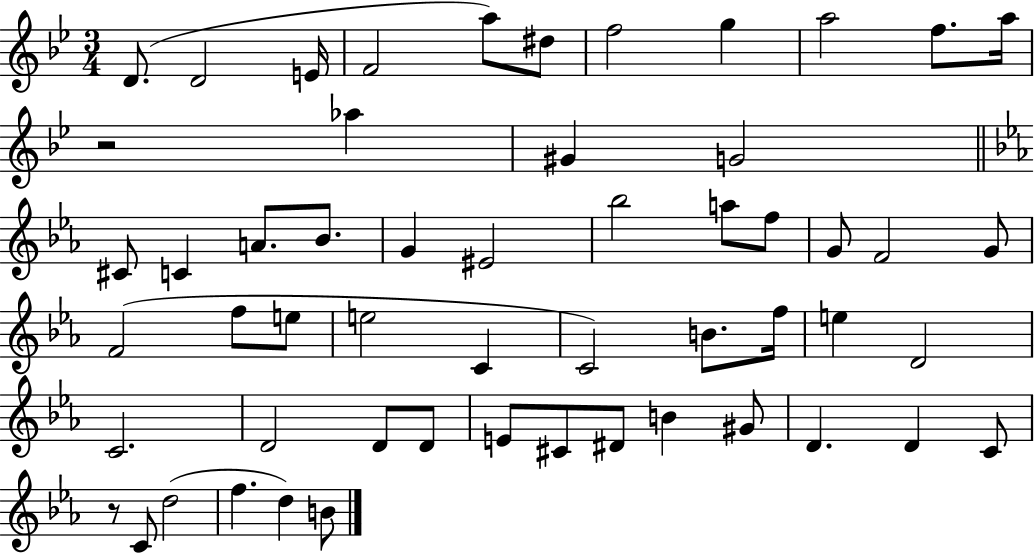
{
  \clef treble
  \numericTimeSignature
  \time 3/4
  \key bes \major
  d'8.( d'2 e'16 | f'2 a''8) dis''8 | f''2 g''4 | a''2 f''8. a''16 | \break r2 aes''4 | gis'4 g'2 | \bar "||" \break \key c \minor cis'8 c'4 a'8. bes'8. | g'4 eis'2 | bes''2 a''8 f''8 | g'8 f'2 g'8 | \break f'2( f''8 e''8 | e''2 c'4 | c'2) b'8. f''16 | e''4 d'2 | \break c'2. | d'2 d'8 d'8 | e'8 cis'8 dis'8 b'4 gis'8 | d'4. d'4 c'8 | \break r8 c'8 d''2( | f''4. d''4) b'8 | \bar "|."
}